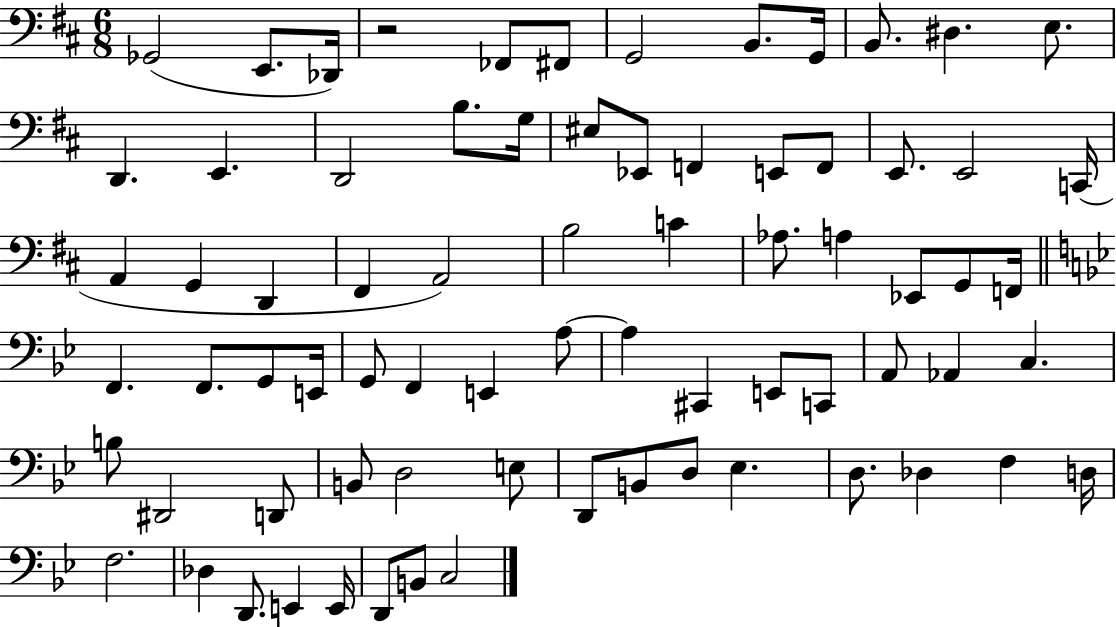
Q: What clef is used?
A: bass